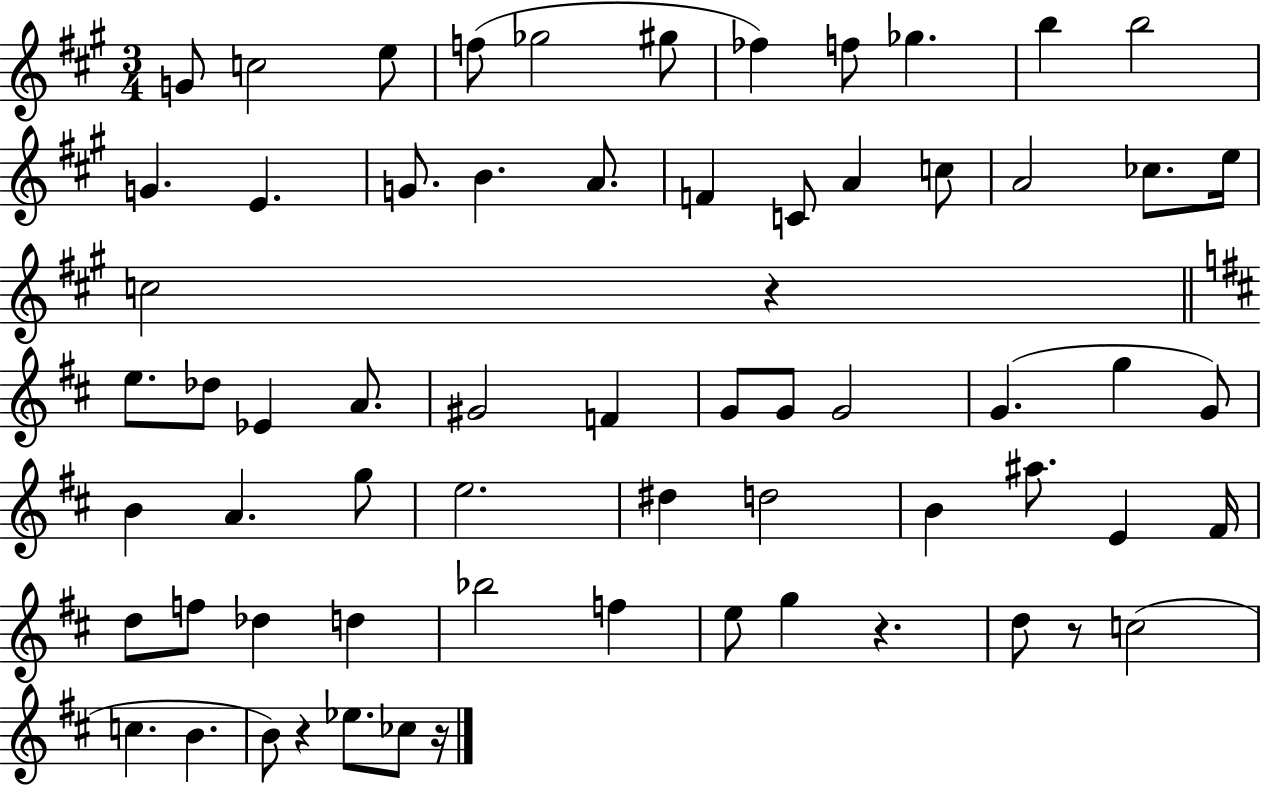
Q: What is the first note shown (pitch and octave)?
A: G4